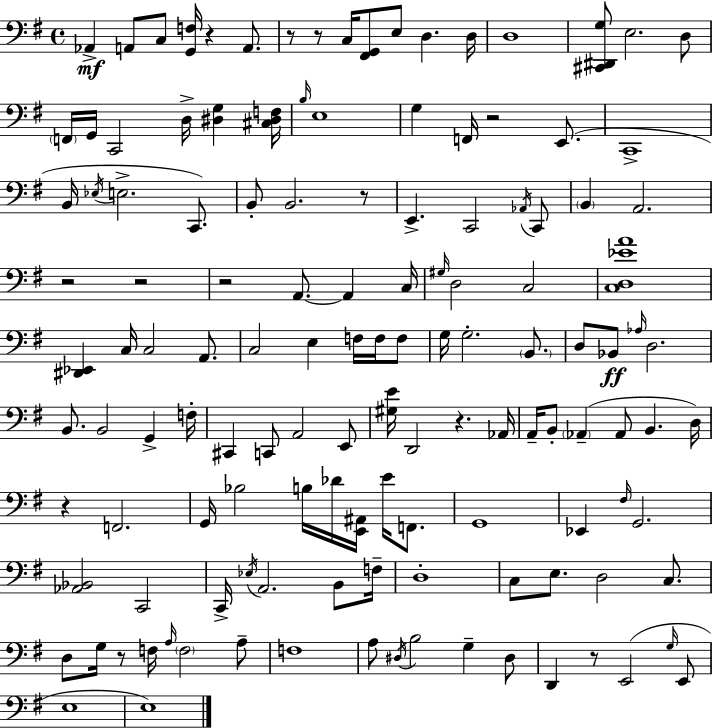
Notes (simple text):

Ab2/q A2/e C3/e [G2,F3]/s R/q A2/e. R/e R/e C3/s [F#2,G2]/e E3/e D3/q. D3/s D3/w [C#2,D#2,G3]/e E3/h. D3/e F2/s G2/s C2/h D3/s [D#3,G3]/q [C#3,D#3,F3]/s {B3/s} E3/w G3/q F2/s R/h E2/e. C2/w B2/s {Eb3/s} E3/h. C2/e. B2/e B2/h. R/e E2/q. C2/h {Ab2/s} C2/e B2/q A2/h. R/h R/h R/h A2/e. A2/q C3/s {G#3/s} D3/h C3/h [C3,D3,Eb4,A4]/w [D#2,Eb2]/q C3/s C3/h A2/e. C3/h E3/q F3/s F3/s F3/e G3/s G3/h. B2/e. D3/e Bb2/e {Ab3/s} D3/h. B2/e. B2/h G2/q F3/s C#2/q C2/e A2/h E2/e [G#3,E4]/s D2/h R/q. Ab2/s A2/s B2/e Ab2/q Ab2/e B2/q. D3/s R/q F2/h. G2/s Bb3/h B3/s Db4/s [E2,A#2]/s E4/s F2/e. G2/w Eb2/q {F#3/s} G2/h. [Ab2,Bb2]/h C2/h C2/s {Eb3/s} A2/h. B2/e F3/s D3/w C3/e E3/e. D3/h C3/e. D3/e G3/s R/e F3/s {A3/s} F3/h A3/e F3/w A3/e {D#3/s} B3/h G3/q D#3/e D2/q R/e E2/h {G3/s} E2/e E3/w E3/w